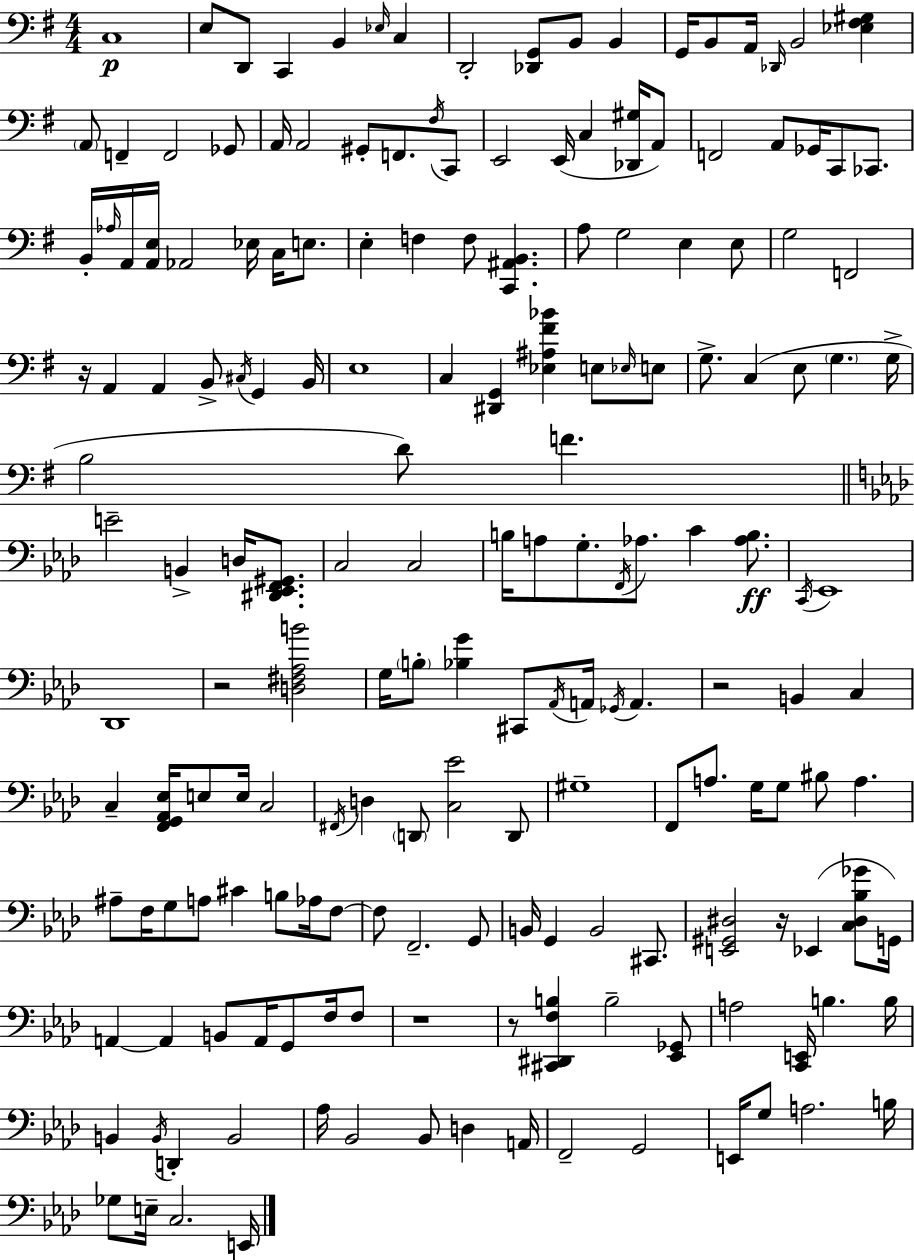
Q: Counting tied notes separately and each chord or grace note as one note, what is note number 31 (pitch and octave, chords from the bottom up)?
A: [Db2,G#3]